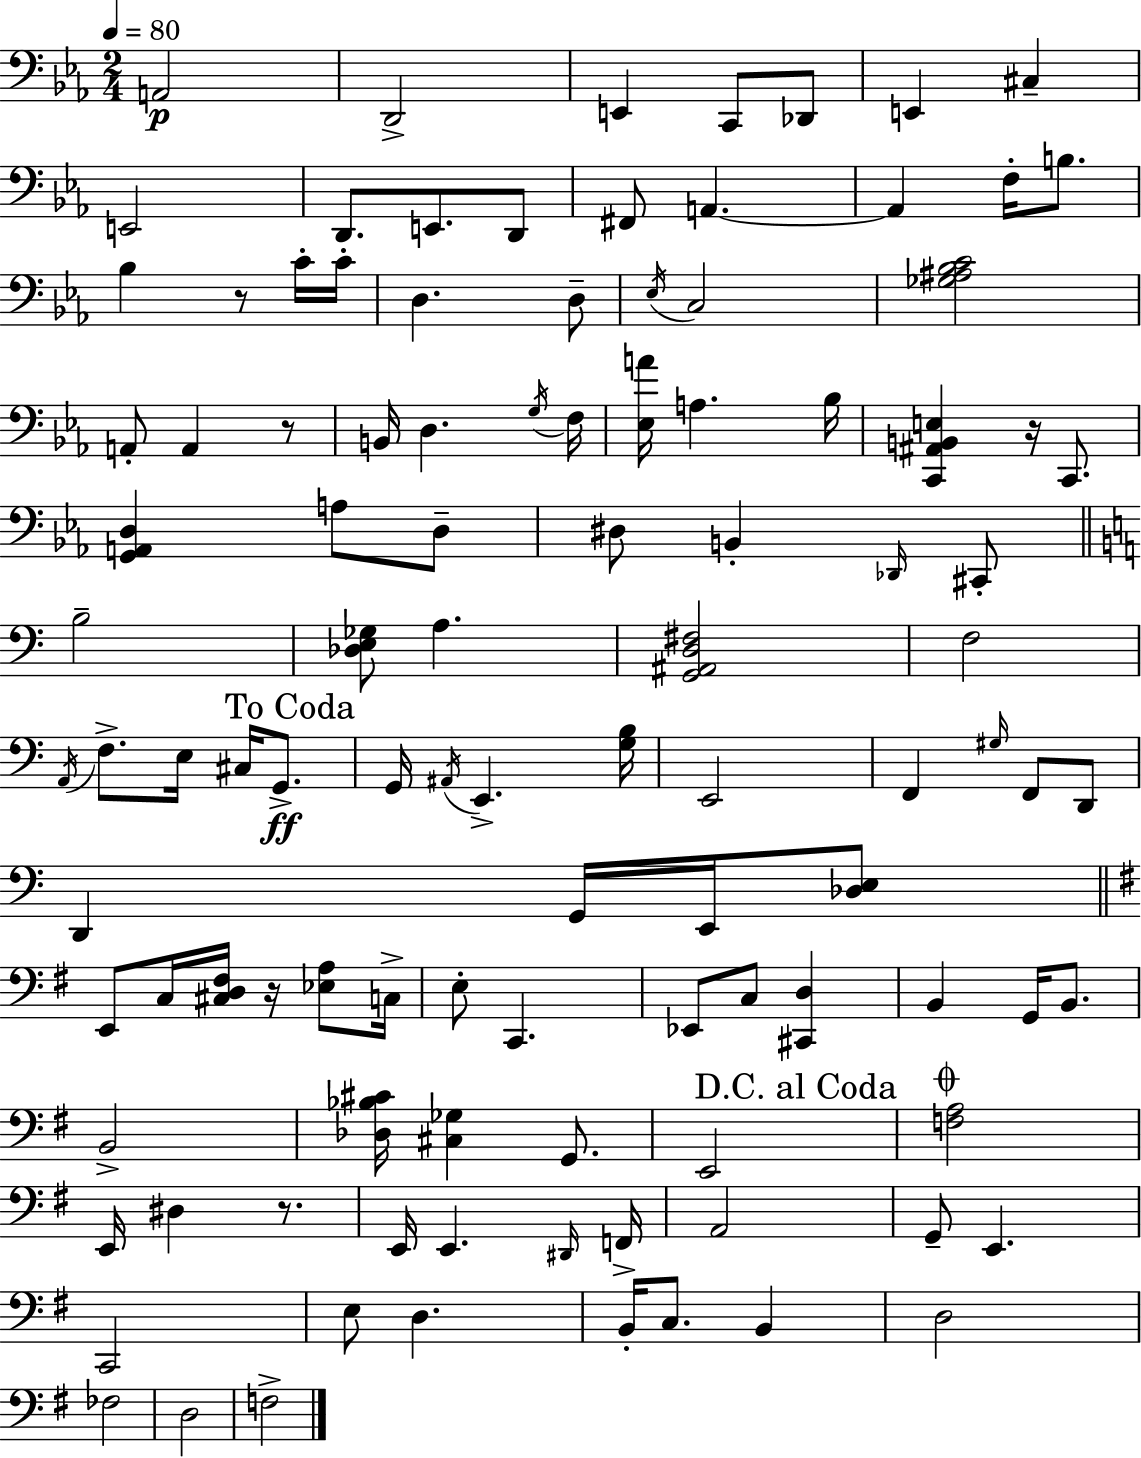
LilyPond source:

{
  \clef bass
  \numericTimeSignature
  \time 2/4
  \key ees \major
  \tempo 4 = 80
  a,2\p | d,2-> | e,4 c,8 des,8 | e,4 cis4-- | \break e,2 | d,8. e,8. d,8 | fis,8 a,4.~ | a,4 f16-. b8. | \break bes4 r8 c'16-. c'16-. | d4. d8-- | \acciaccatura { ees16 } c2 | <ges ais bes c'>2 | \break a,8-. a,4 r8 | b,16 d4. \acciaccatura { g16 } f16 | <ees a'>16 a4. bes16 | <c, ais, b, e>4 r16 c,8. | \break <g, a, d>4 a8 d8-- | dis8 b,4-. \grace { des,16 } cis,8-. | \bar "||" \break \key c \major b2-- | <des e ges>8 a4. | <g, ais, d fis>2 | f2 | \break \acciaccatura { a,16 } f8.-> e16 cis16 g,8.->\ff | \once \override Score.RehearsalMark.break-visibility = #begin-of-line-invisible \once \override Score.RehearsalMark.self-alignment-X = #RIGHT \mark "To Coda" g,16 \acciaccatura { ais,16 } e,4.-> <g b>16 | e,2 | f,4 \grace { gis16 } f,8 d,8 | \break d,4 g,16 e,16 <des e>8 | \bar "||" \break \key g \major e,8 c16 <cis d fis>16 r16 <ees a>8 c16-> | e8-. c,4. | ees,8 c8 <cis, d>4 | b,4 g,16 b,8. | \break b,2-> | <des bes cis'>16 <cis ges>4 g,8. | e,2 | \once \override Score.RehearsalMark.break-visibility = #begin-of-line-invisible \once \override Score.RehearsalMark.self-alignment-X = #RIGHT \mark "D.C. al Coda" <>^\markup { \musicglyph "scripts.coda" } <f a>2 | \break e,16 dis4 r8. | e,16 e,4. \grace { dis,16 } f,16-> | a,2 | g,8-- e,4. | \break c,2 | e8 d4. | b,16-. c8. b,4 | d2 | \break fes2 | d2 | f2-> | \bar "|."
}